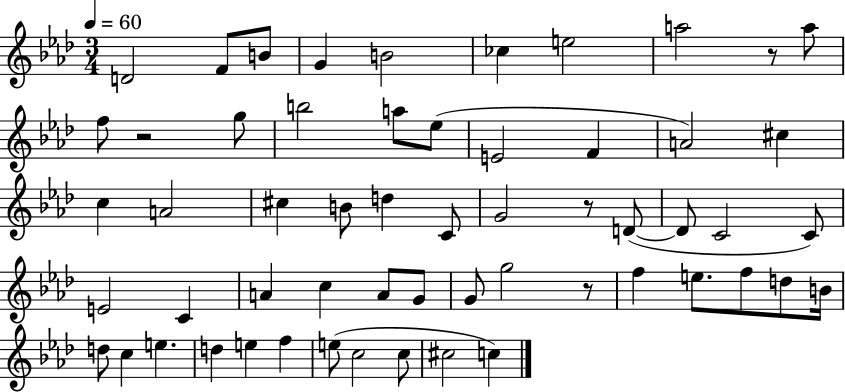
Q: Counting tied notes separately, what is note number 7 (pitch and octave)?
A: E5